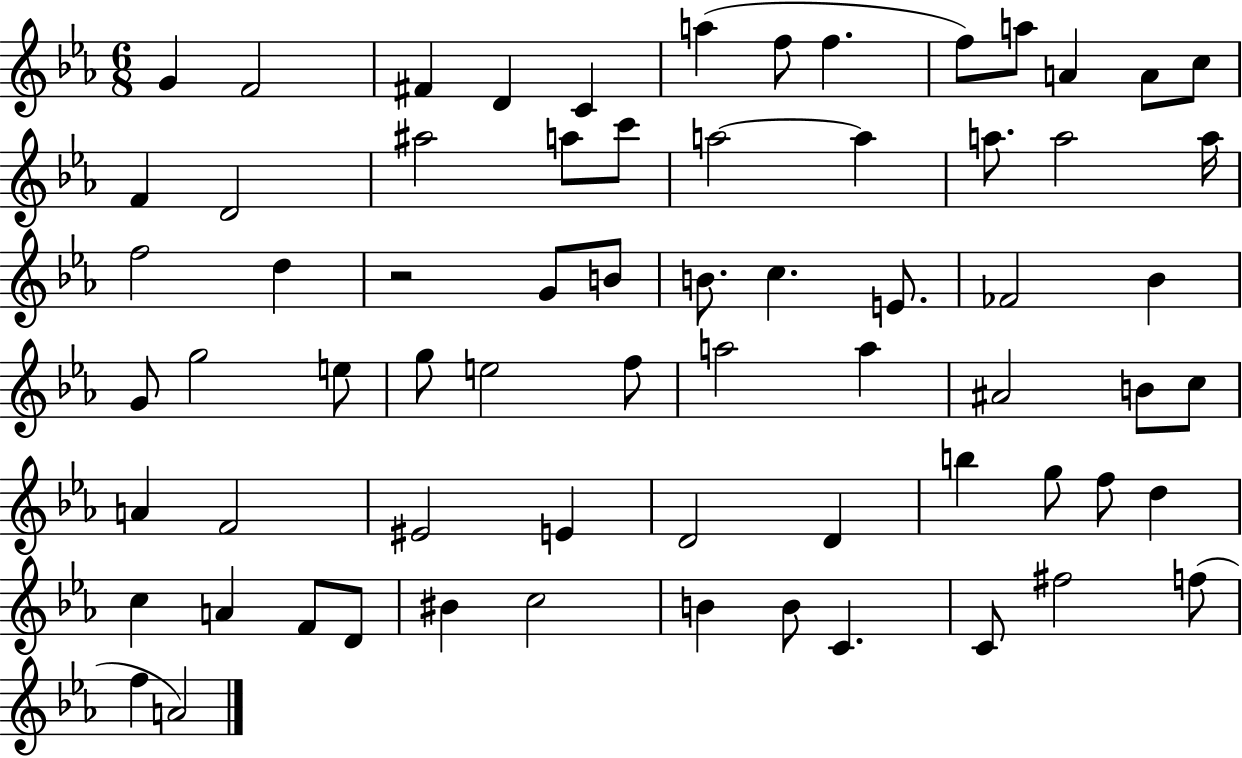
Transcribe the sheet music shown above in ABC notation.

X:1
T:
M:6/8
L:1/8
K:Eb
G2 F4 | ^F2 D2 C2 | (=a2 f f3 | f) =a =A2 =A c |
F2 D4 | ^a4 =a c' | =a4- =a2 | =a3/2 =a4 =a/2 |
f4 d2 | z4 G =B | =B3/2 c3 =E3/2 | _F4 B2 |
G g4 =e | g =e4 f | =a4 =a2 | ^A4 =B c |
=A2 F4 | ^E4 =E2 | D4 D2 | =b2 g f d2 |
c2 =A2 F D | ^B2 c4 | =B2 =B C3 | C ^f4 (=f |
f2 =A4) |]